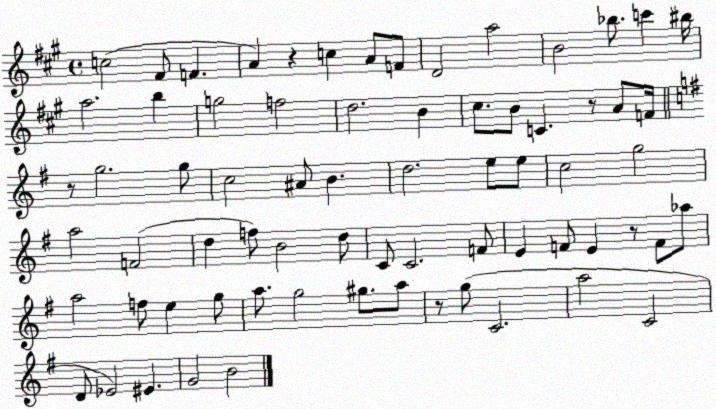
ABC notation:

X:1
T:
M:C
L:1/8
K:A
(=c4 F =F3 | A2) z2 =c2 A =F | D4 a4 | B4 _b3/2 =c'2 ^b/2 |
a6 b2 | =g4 =f4 | d6 B2 | c3/2 B =C3 z A =F/2 ||
K:G
z g6 g | c4 ^A B3 | d6 e e | c4 g4 |
a4 (=F4 | d2 =f) B4 d | C C6 =F | E2 =F E2 z =F _a |
a4 =f e2 g | a3/2 g4 ^g3/2 a | z (g C6 | a4 C4 |
D _E4) ^E3 | G4 B4 |]